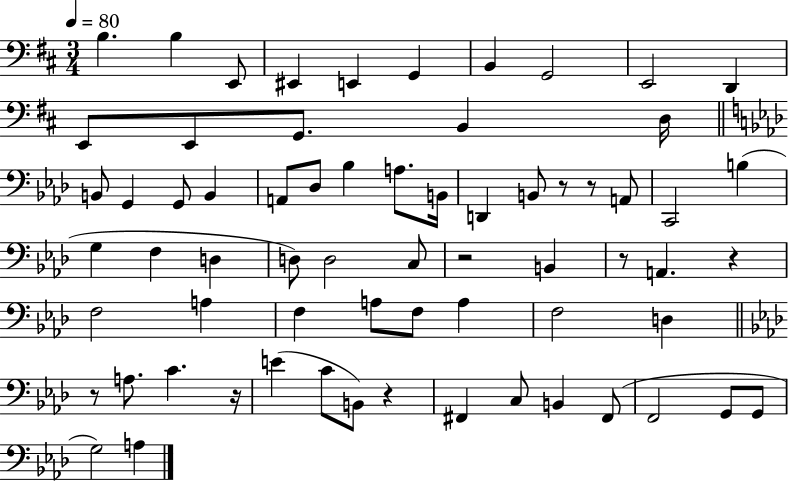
B3/q. B3/q E2/e E#2/q E2/q G2/q B2/q G2/h E2/h D2/q E2/e E2/e G2/e. B2/q D3/s B2/e G2/q G2/e B2/q A2/e Db3/e Bb3/q A3/e. B2/s D2/q B2/e R/e R/e A2/e C2/h B3/q G3/q F3/q D3/q D3/e D3/h C3/e R/h B2/q R/e A2/q. R/q F3/h A3/q F3/q A3/e F3/e A3/q F3/h D3/q R/e A3/e. C4/q. R/s E4/q C4/e B2/e R/q F#2/q C3/e B2/q F#2/e F2/h G2/e G2/e G3/h A3/q